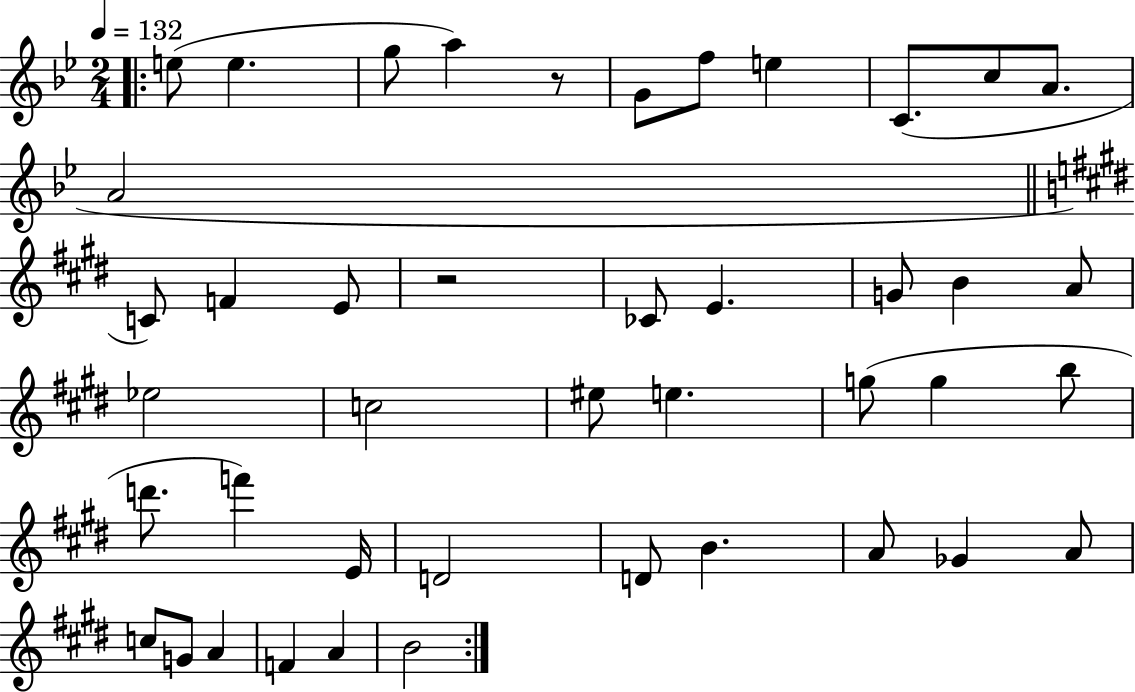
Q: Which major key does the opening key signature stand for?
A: Bb major